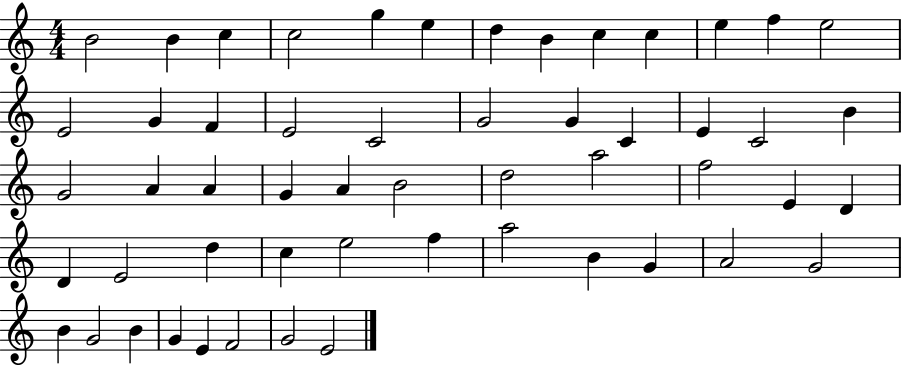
X:1
T:
M:4/4
L:1/8
K:C
B4 B2 c2 | c4 g2 e2 | d2 B2 c2 c2 | e2 f2 e4 |
E4 G2 F2 | E4 C4 | G4 G2 C2 | E2 C4 B2 |
G4 A2 A2 | G2 A2 B4 | d4 a4 | f4 E2 D2 |
D2 E4 d2 | c2 e4 f2 | a4 B2 G2 | A4 G4 |
B2 G4 B2 | G2 E2 F4 | G4 E4 |]